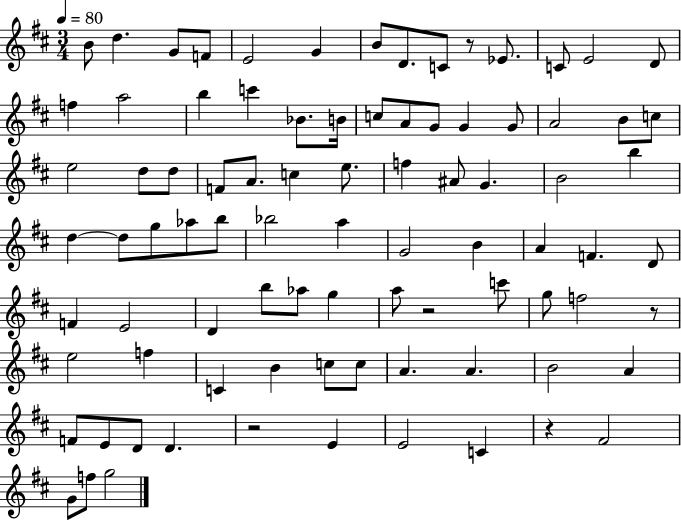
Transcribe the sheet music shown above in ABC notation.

X:1
T:
M:3/4
L:1/8
Q:1/4=80
K:D
B d3 G =F | E4 G2 | B D3/2 =C z _E3/2 | =C E4 D |
=f2 a4 | b2 =c'2 _B3/2 =B/2 | =c A G G2 G | A4 B =c |
e4 d d | =F A3/2 =c2 e3/2 | =f2 ^A G3 | B4 b2 |
d2- d g _a b | _b4 a2 | G4 B2 | A2 =F3 D |
=F2 E4 | D2 b _a g2 | a z4 =c' | g =f4 z |
e4 =f2 | =C2 B2 =c =c | A3 A3 | B4 A2 |
=F E D D3 | z4 E2 | E4 =C2 | z2 F4 |
G =f g4 |]